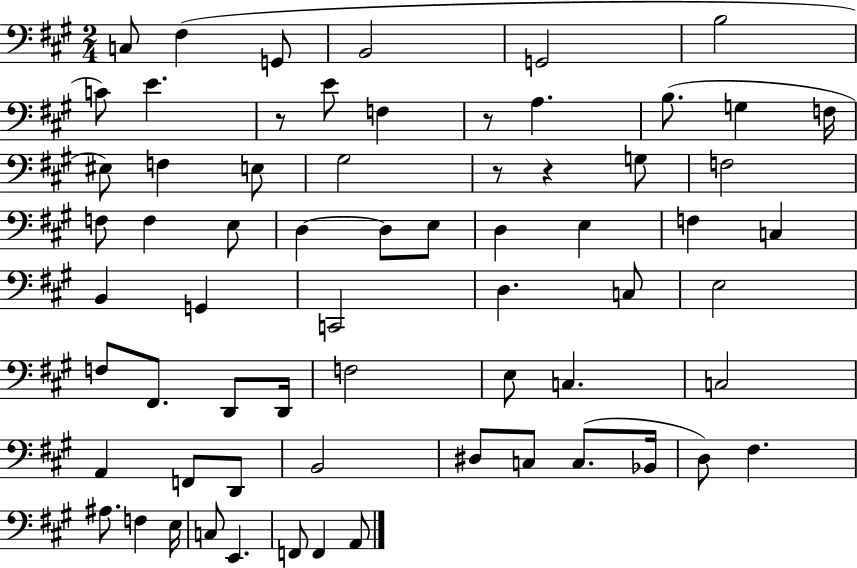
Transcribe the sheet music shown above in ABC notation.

X:1
T:
M:2/4
L:1/8
K:A clef=bass
=C, (F,2 =G,, | B,,4 | =G,,4 | B,4 |
=C) E3 | z E =F,2 | z A,3 | (B,3/2 =G,2 =F,/2 |
^E,) =F,2 =E, | G,4 | z z2 =G, | =F,4 |
=F, =F,2 E, | D,2- D, E, | D,2 E,2 | =F,2 =C,2 |
B,,2 =G,,2 | =C,,4 | D,3 =C, | E,4 |
=F, ^F,,3/2 D,, D,,/2 | =F,4 | E, =C,3 | =C,4 |
A,,2 =F,, D,, | B,,4 | ^D, =C, (=C,3/2 _B,,/2 | D,) F,3 |
^A,3/2 =F,2 E,/2 | =C, E,,3 | =F,, =F,,2 A,, |]